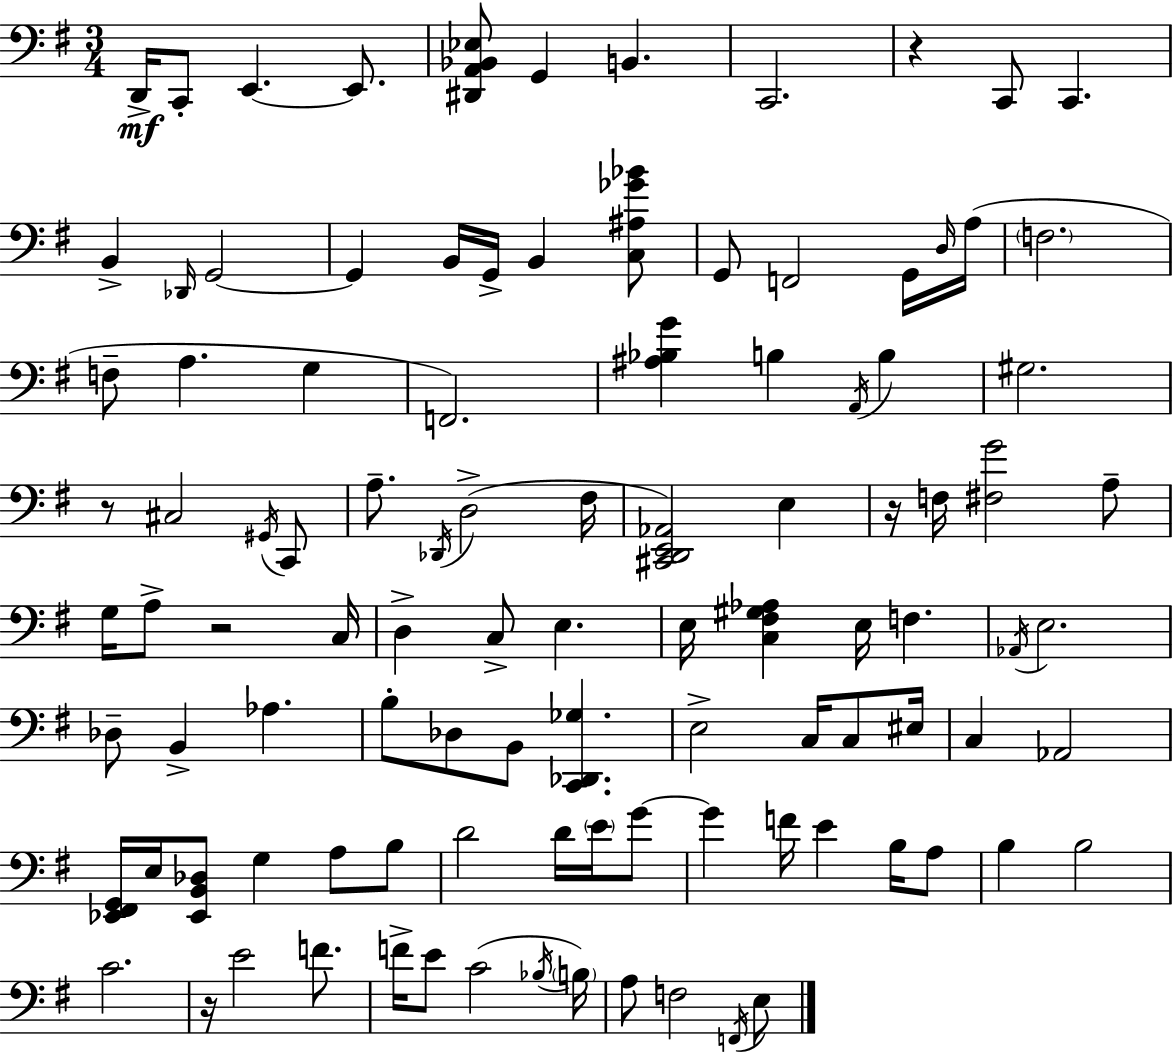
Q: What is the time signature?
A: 3/4